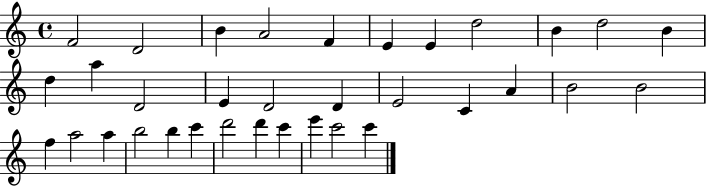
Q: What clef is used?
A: treble